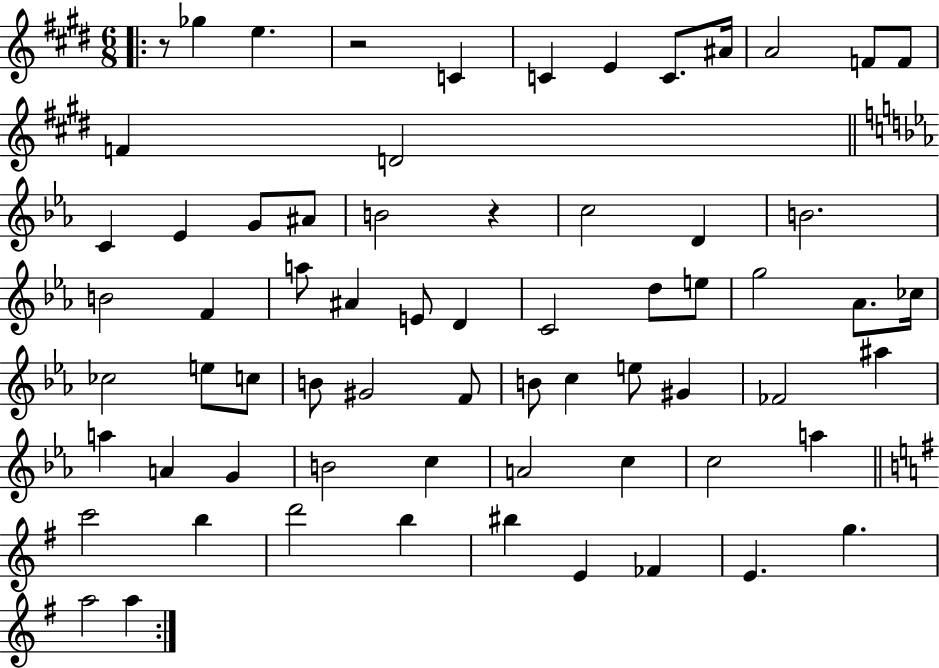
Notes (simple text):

R/e Gb5/q E5/q. R/h C4/q C4/q E4/q C4/e. A#4/s A4/h F4/e F4/e F4/q D4/h C4/q Eb4/q G4/e A#4/e B4/h R/q C5/h D4/q B4/h. B4/h F4/q A5/e A#4/q E4/e D4/q C4/h D5/e E5/e G5/h Ab4/e. Cb5/s Cb5/h E5/e C5/e B4/e G#4/h F4/e B4/e C5/q E5/e G#4/q Fb4/h A#5/q A5/q A4/q G4/q B4/h C5/q A4/h C5/q C5/h A5/q C6/h B5/q D6/h B5/q B#5/q E4/q Fb4/q E4/q. G5/q. A5/h A5/q